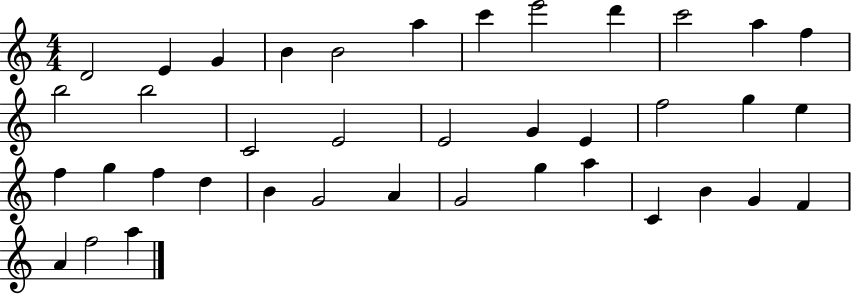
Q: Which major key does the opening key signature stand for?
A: C major